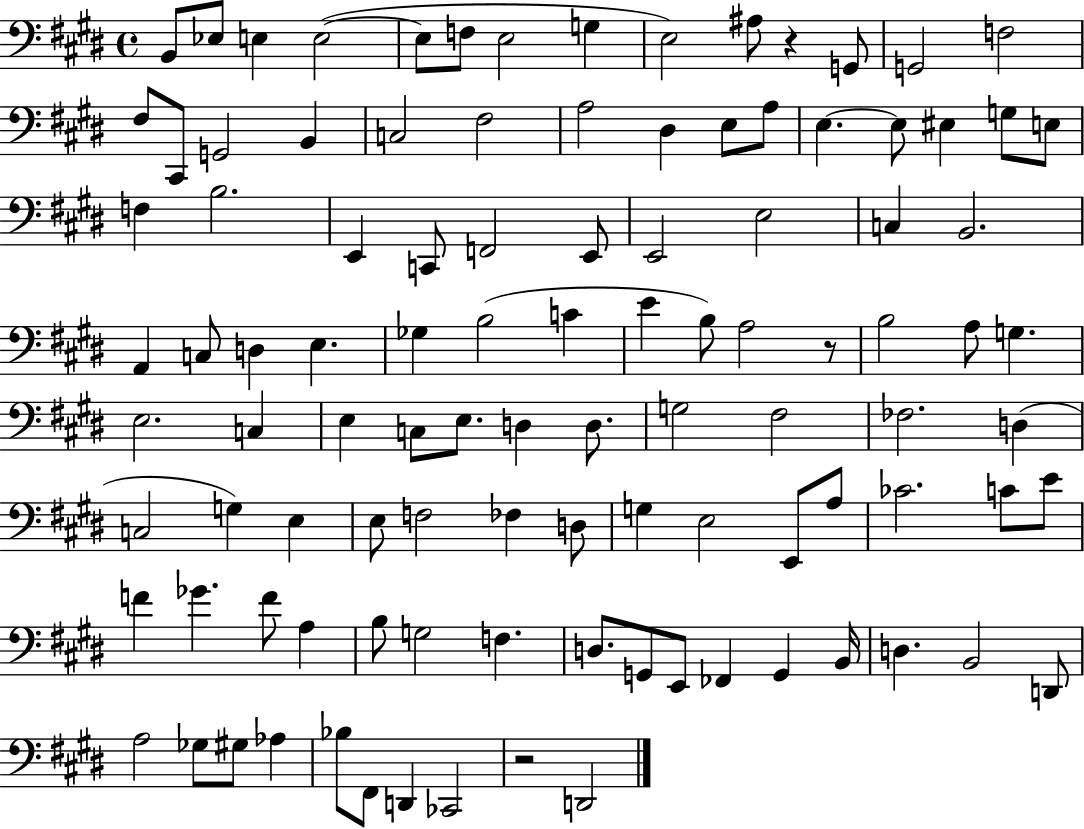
{
  \clef bass
  \time 4/4
  \defaultTimeSignature
  \key e \major
  b,8 ees8 e4 e2~( | e8 f8 e2 g4 | e2) ais8 r4 g,8 | g,2 f2 | \break fis8 cis,8 g,2 b,4 | c2 fis2 | a2 dis4 e8 a8 | e4.~ e8 eis4 g8 e8 | \break f4 b2. | e,4 c,8 f,2 e,8 | e,2 e2 | c4 b,2. | \break a,4 c8 d4 e4. | ges4 b2( c'4 | e'4 b8) a2 r8 | b2 a8 g4. | \break e2. c4 | e4 c8 e8. d4 d8. | g2 fis2 | fes2. d4( | \break c2 g4) e4 | e8 f2 fes4 d8 | g4 e2 e,8 a8 | ces'2. c'8 e'8 | \break f'4 ges'4. f'8 a4 | b8 g2 f4. | d8. g,8 e,8 fes,4 g,4 b,16 | d4. b,2 d,8 | \break a2 ges8 gis8 aes4 | bes8 fis,8 d,4 ces,2 | r2 d,2 | \bar "|."
}